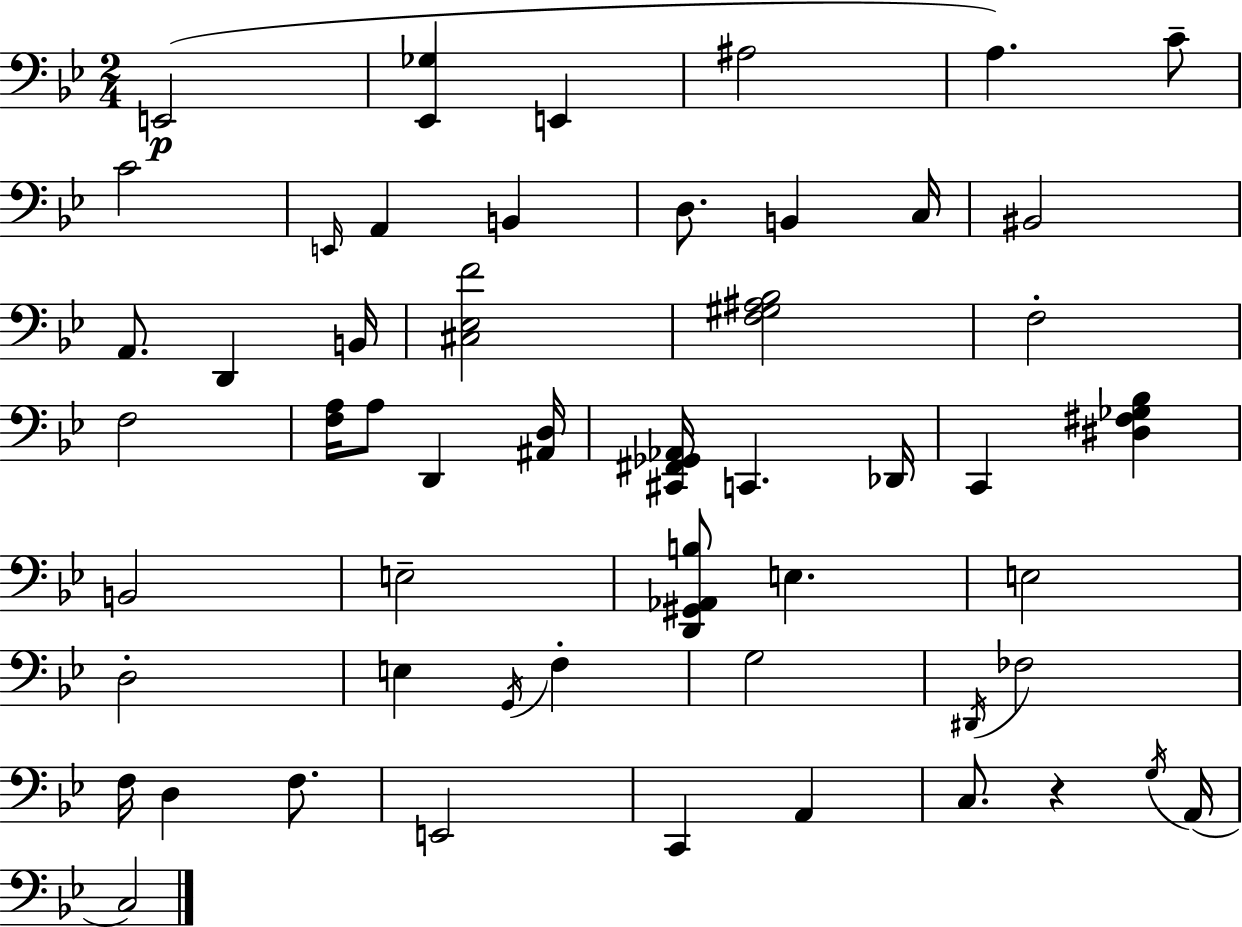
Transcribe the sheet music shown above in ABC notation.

X:1
T:
M:2/4
L:1/8
K:Gm clef=bass
(!p!=E,,4 | [E,,_G,]2 =E,,2 | ^A,4 | A,3) !tenuto!C |
C4 | {=E,,/2} A,,2 =B,,2 | D,3/2 =B,,2 C,/2 | ^B,,4 |
A,,3/2 D,,2 =B,,/2 | [^C,E,F]4 | [F,^G,^A,B,]4 | .F,4 |
F,4 | [F,A,]/2 A, D,,2 [^A,,D,]/2 | [^C,,^F,,_G,,_A,,]/2 =C,,3 _D,,/2 | C,,2 [^D,^F,_G,B,]2 |
=B,,4 | !tenuto!=E,4 | [D,,^G,,_A,,=B,] =E,3 | =E,4 |
.D,4 | =E,2 {/G,,/2} .F,2 | G,4 | {/^D,,/2} _F,4 |
F,/2 D,2 F,3/2 | =E,,4 | C,,2 A,,2 | C,3/2 z2 {/G,/2} (A,,/2 |
C,4) |]